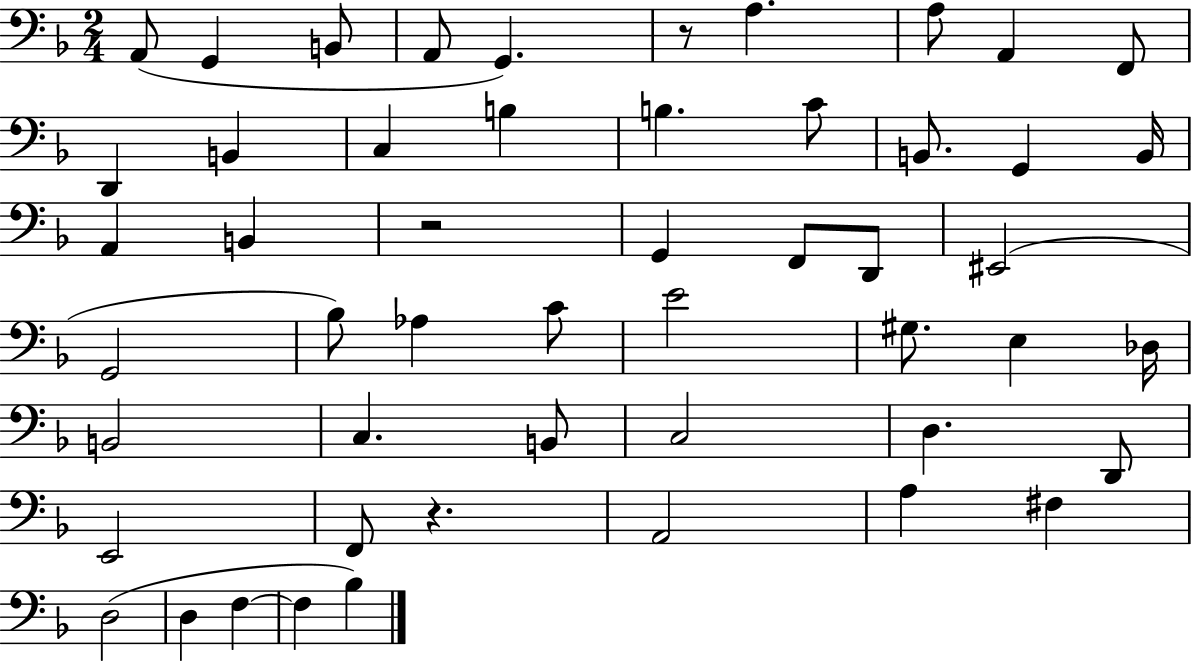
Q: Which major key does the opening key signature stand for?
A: F major